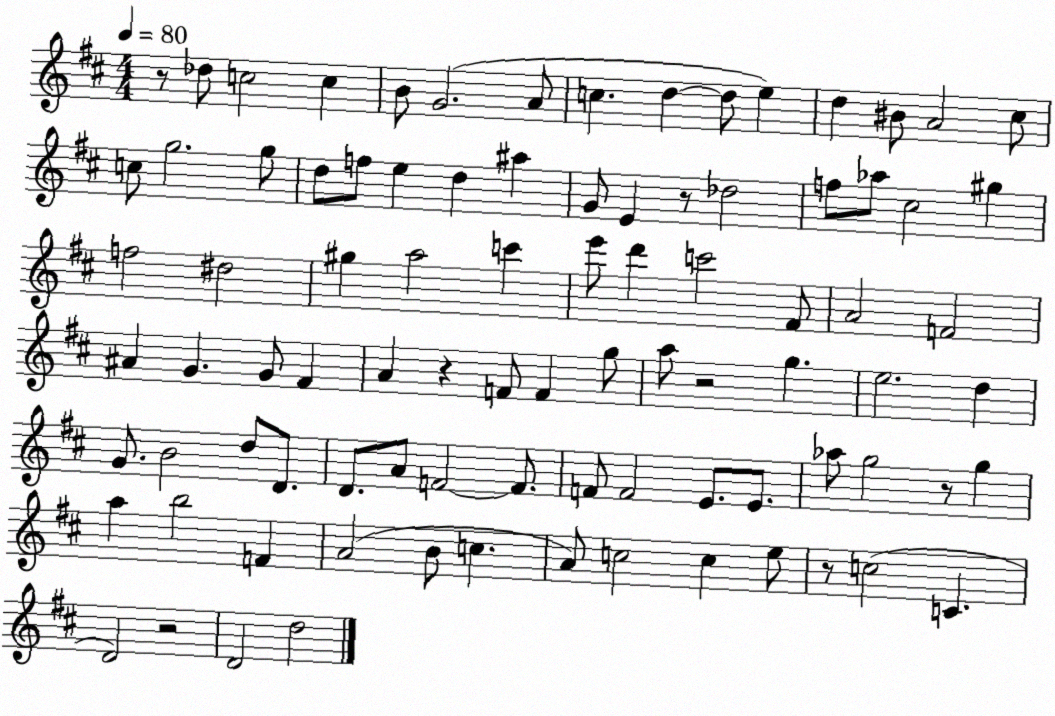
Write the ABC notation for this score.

X:1
T:
M:4/4
L:1/8
Q:1/4=80
K:D
z _d =c4 =c2 | B (G6 A | =c3 d2- d e2) | d2 ^B A4 c |
=c g6 g | d =f e2 d2 ^a2 | G E2 z _d4 | =f _a c4 ^g2 |
=f4 ^d4 | ^g2 a4 =c'2 | e' d'2 =c'4 F | A4 =F4 |
^A2 G3 G F2 | A2 z2 =F =F2 g | a z4 g3 | e6 d2 |
G3/2 B4 d D3/2 | D3/2 A =F4- =F3/2 | =F =F4 E3/2 E3/2 | _a g4 z g2 |
a2 b4 =F2 | (A4 B =c3 | A) =c4 =c2 e | z (=c4 =C3 |
D4) z4 | D4 d4 |]